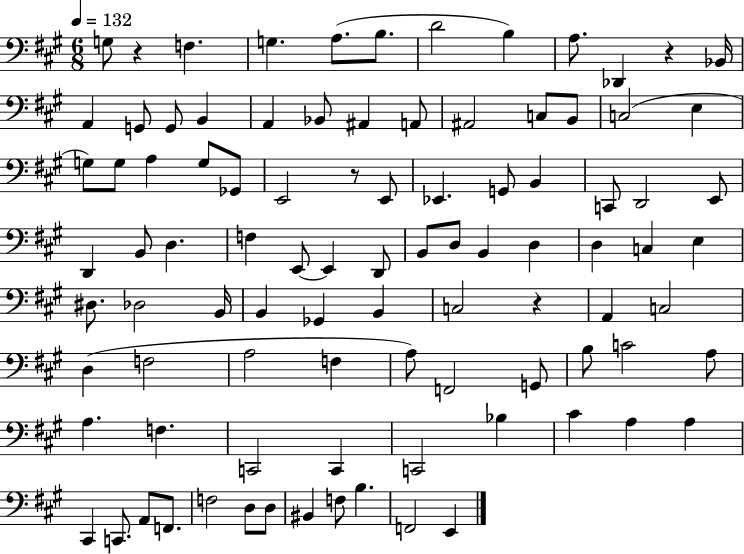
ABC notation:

X:1
T:
M:6/8
L:1/8
Q:1/4=132
K:A clef=bass
=G, z2 =F,3 | =G,3 (A,3/2 B,3/2 | D4 B,2) | A,3/2 _D,,2 z2 _B,,/2 |
A,,2 =G,, =G,, B,,2 | A,,2 _B,, ^A,,2 =A,, | ^A,,4 =C, B,, | (=C,4 E,2 |
=G,) =G, A,2 =G, _G,, | E,,4 z E,, | _E,,3 =G,, B,,2 | =C,, D,,4 E,, |
D,,2 B,, D,3 | =F,2 E,,- E,,2 D,, | B,, D, B,,2 D,2 | D,2 =C,2 E,2 |
^D,3/2 _D,4 B,,/2 | B,,2 _G,,2 B,,2 | =C,4 z2 | A,,2 =C,4 |
(D,2 =F,4 | A,4 =F,2 | A,) =F,,4 =G,, | B, =C4 A, |
A,3 =F,3 | =C,,4 =C,,2 | =C,,4 _B,2 | C2 A,2 A,2 |
C,,2 =C,,3/2 A,, =F,,3/2 | =F,4 D, D, | ^B,,2 =F, =B,3 | =F,,4 E,,2 |]